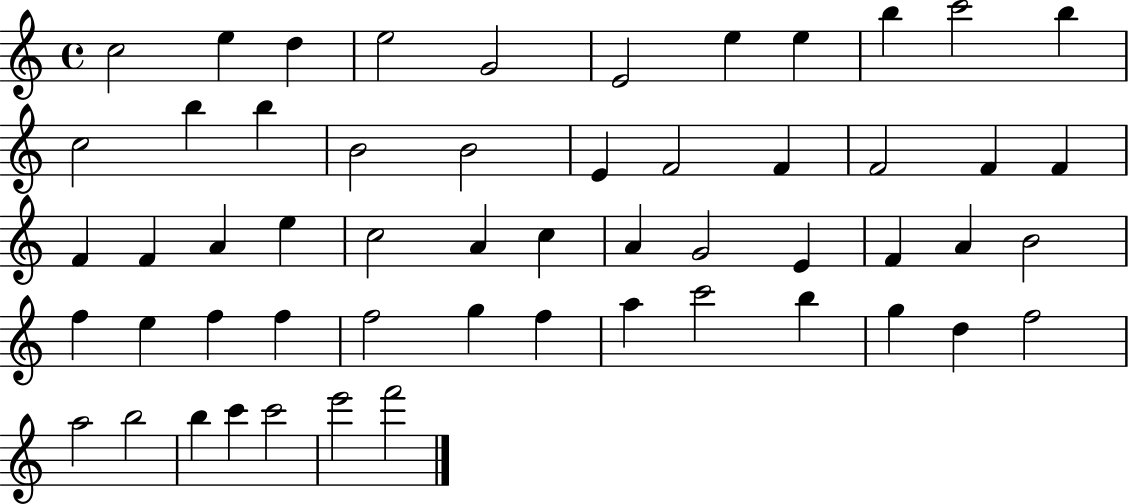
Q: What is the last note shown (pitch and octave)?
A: F6